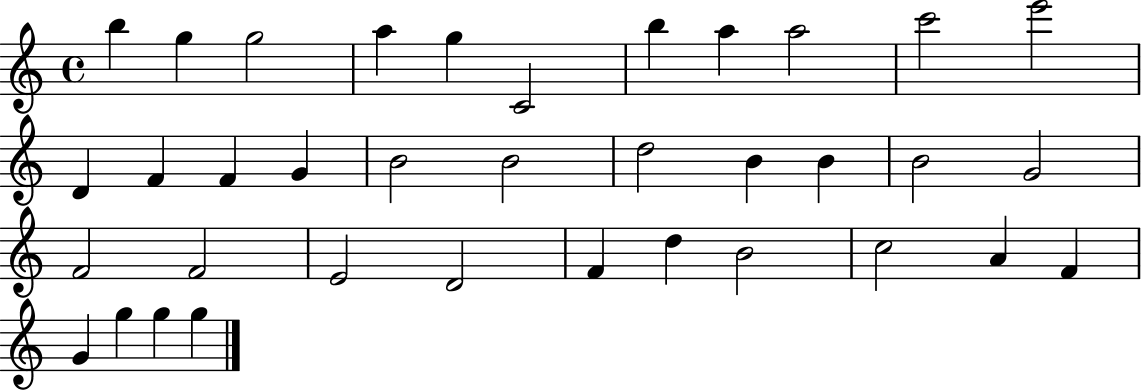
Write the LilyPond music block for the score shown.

{
  \clef treble
  \time 4/4
  \defaultTimeSignature
  \key c \major
  b''4 g''4 g''2 | a''4 g''4 c'2 | b''4 a''4 a''2 | c'''2 e'''2 | \break d'4 f'4 f'4 g'4 | b'2 b'2 | d''2 b'4 b'4 | b'2 g'2 | \break f'2 f'2 | e'2 d'2 | f'4 d''4 b'2 | c''2 a'4 f'4 | \break g'4 g''4 g''4 g''4 | \bar "|."
}